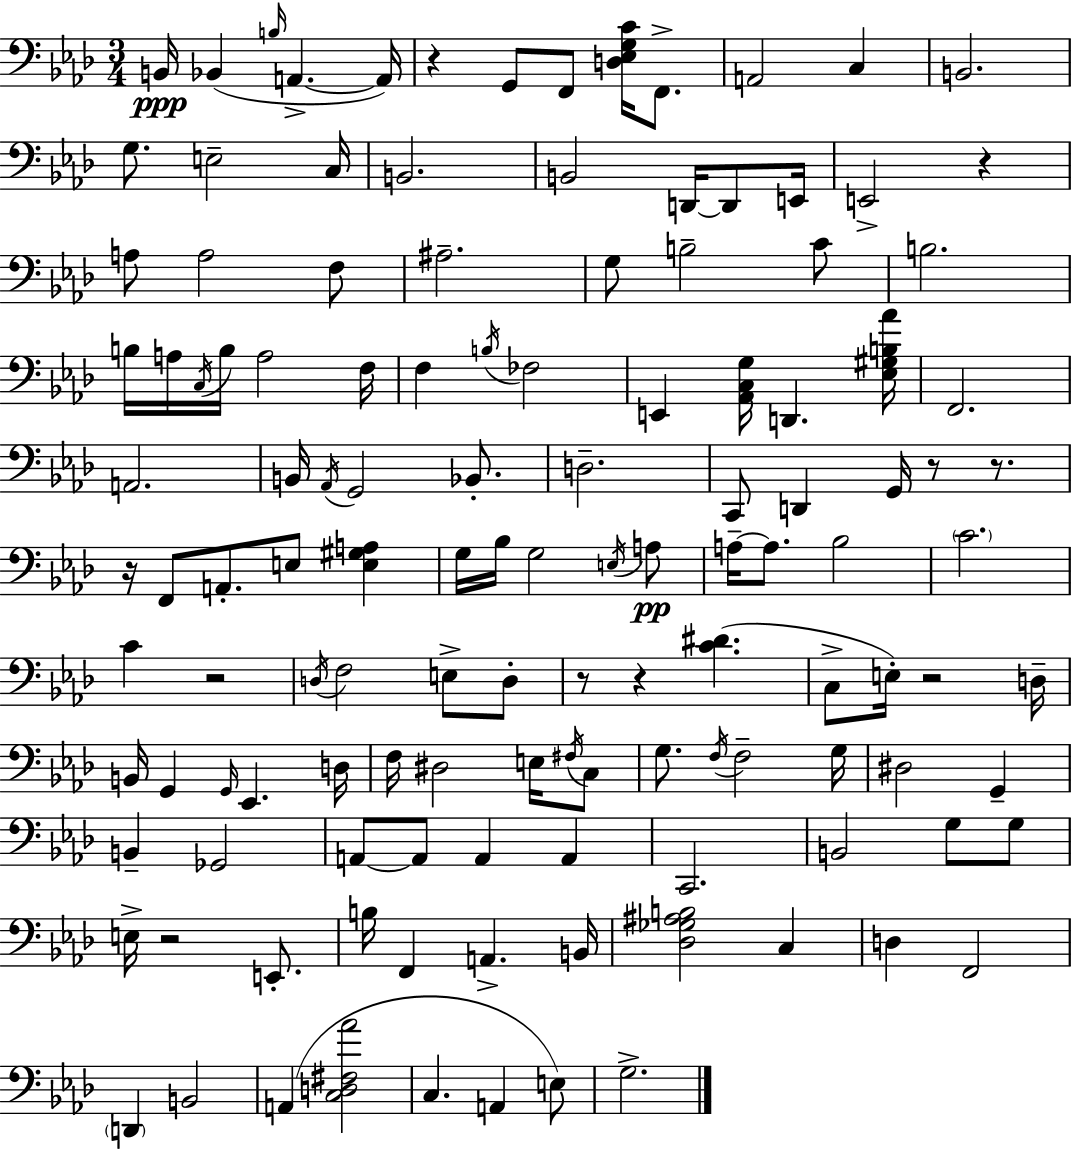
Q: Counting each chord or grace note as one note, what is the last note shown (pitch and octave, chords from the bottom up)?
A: G3